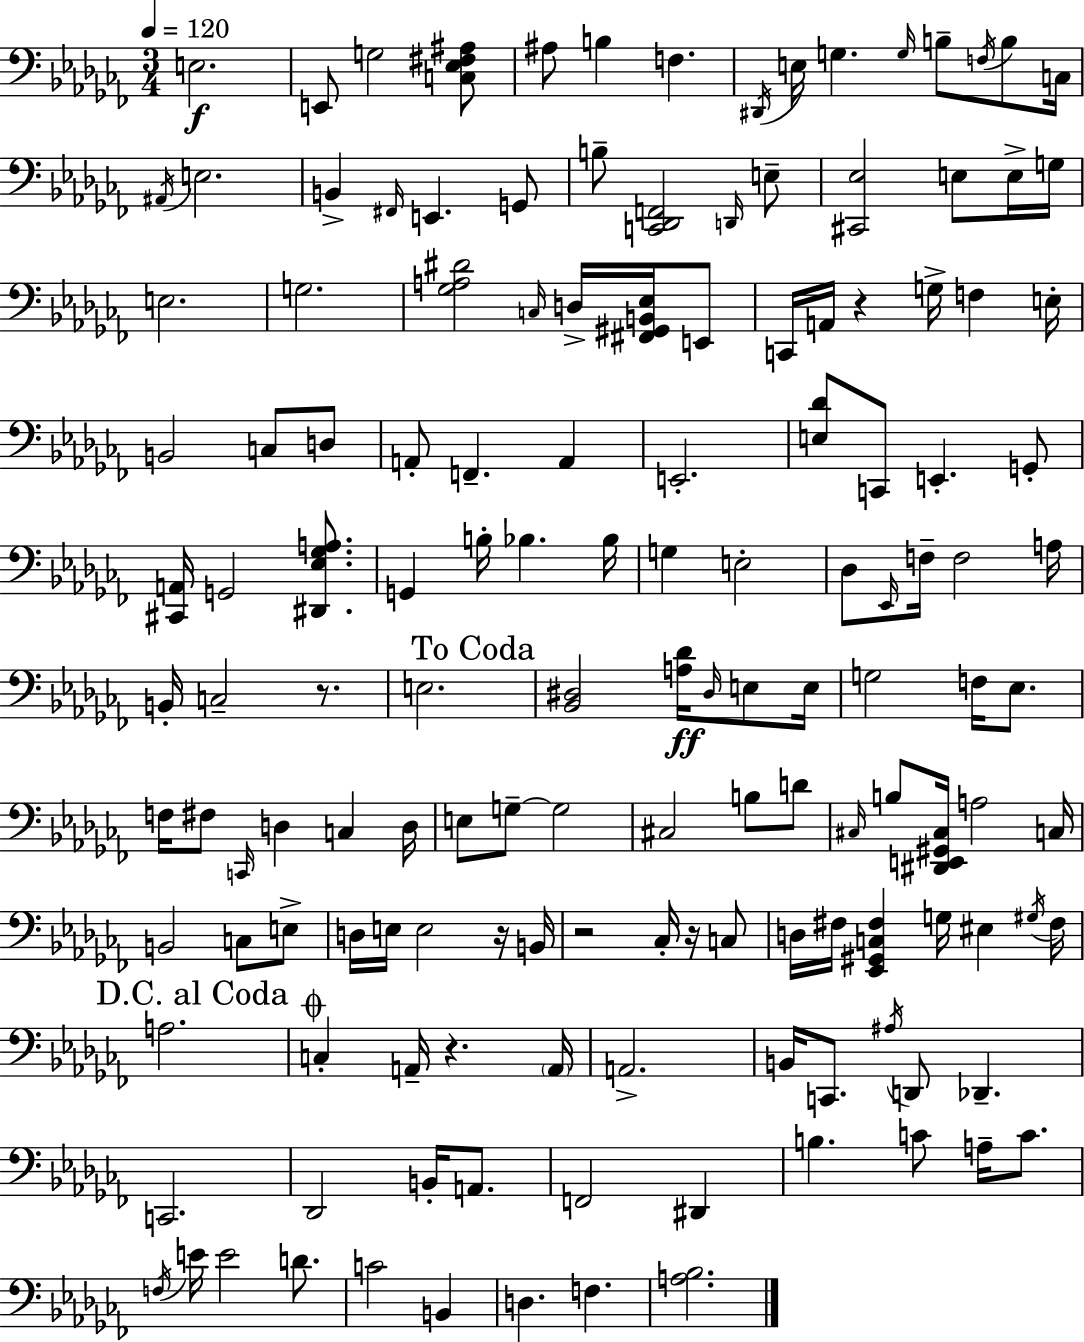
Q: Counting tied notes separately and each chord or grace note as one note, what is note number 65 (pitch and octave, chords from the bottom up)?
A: F3